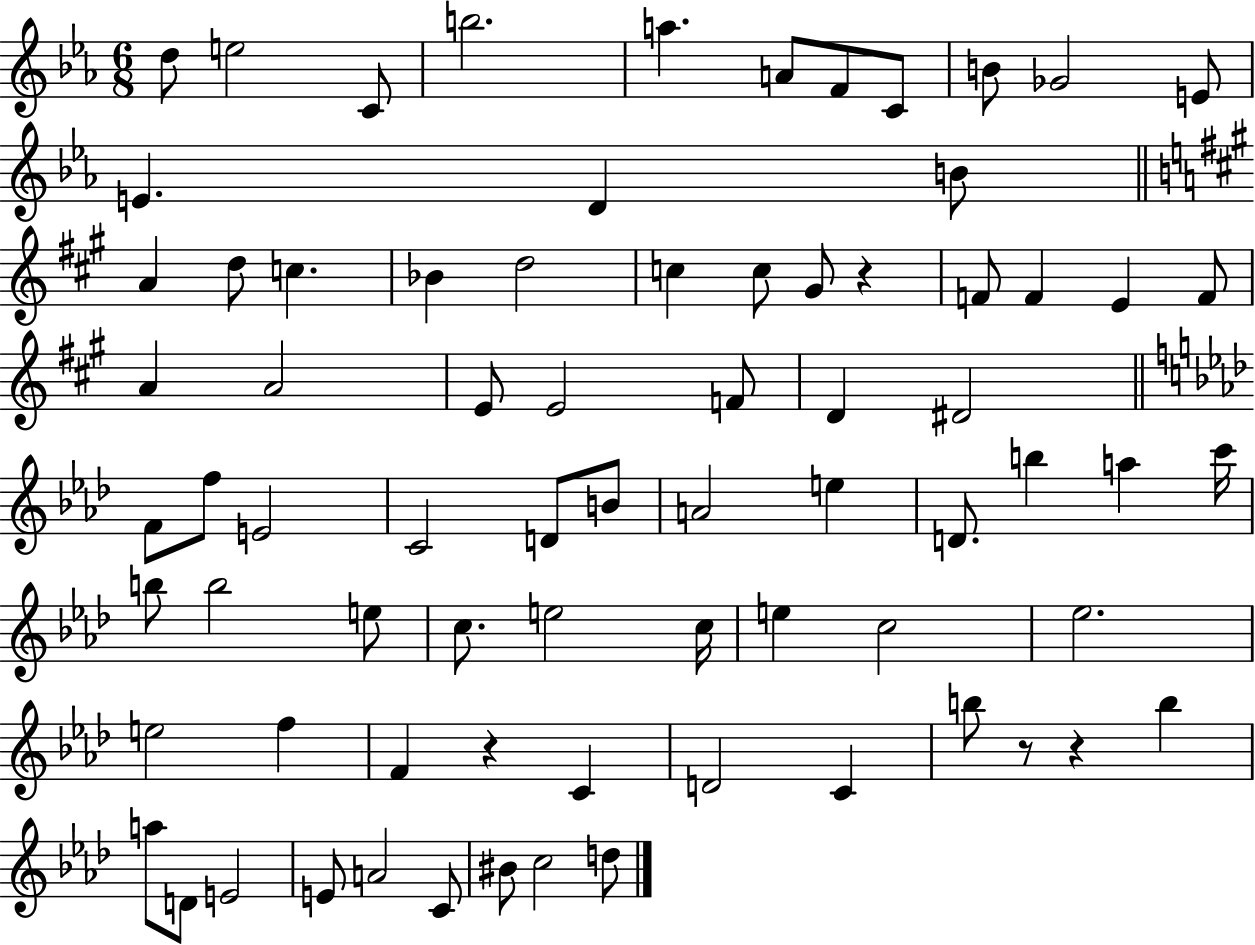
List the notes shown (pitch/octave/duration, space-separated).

D5/e E5/h C4/e B5/h. A5/q. A4/e F4/e C4/e B4/e Gb4/h E4/e E4/q. D4/q B4/e A4/q D5/e C5/q. Bb4/q D5/h C5/q C5/e G#4/e R/q F4/e F4/q E4/q F4/e A4/q A4/h E4/e E4/h F4/e D4/q D#4/h F4/e F5/e E4/h C4/h D4/e B4/e A4/h E5/q D4/e. B5/q A5/q C6/s B5/e B5/h E5/e C5/e. E5/h C5/s E5/q C5/h Eb5/h. E5/h F5/q F4/q R/q C4/q D4/h C4/q B5/e R/e R/q B5/q A5/e D4/e E4/h E4/e A4/h C4/e B#4/e C5/h D5/e